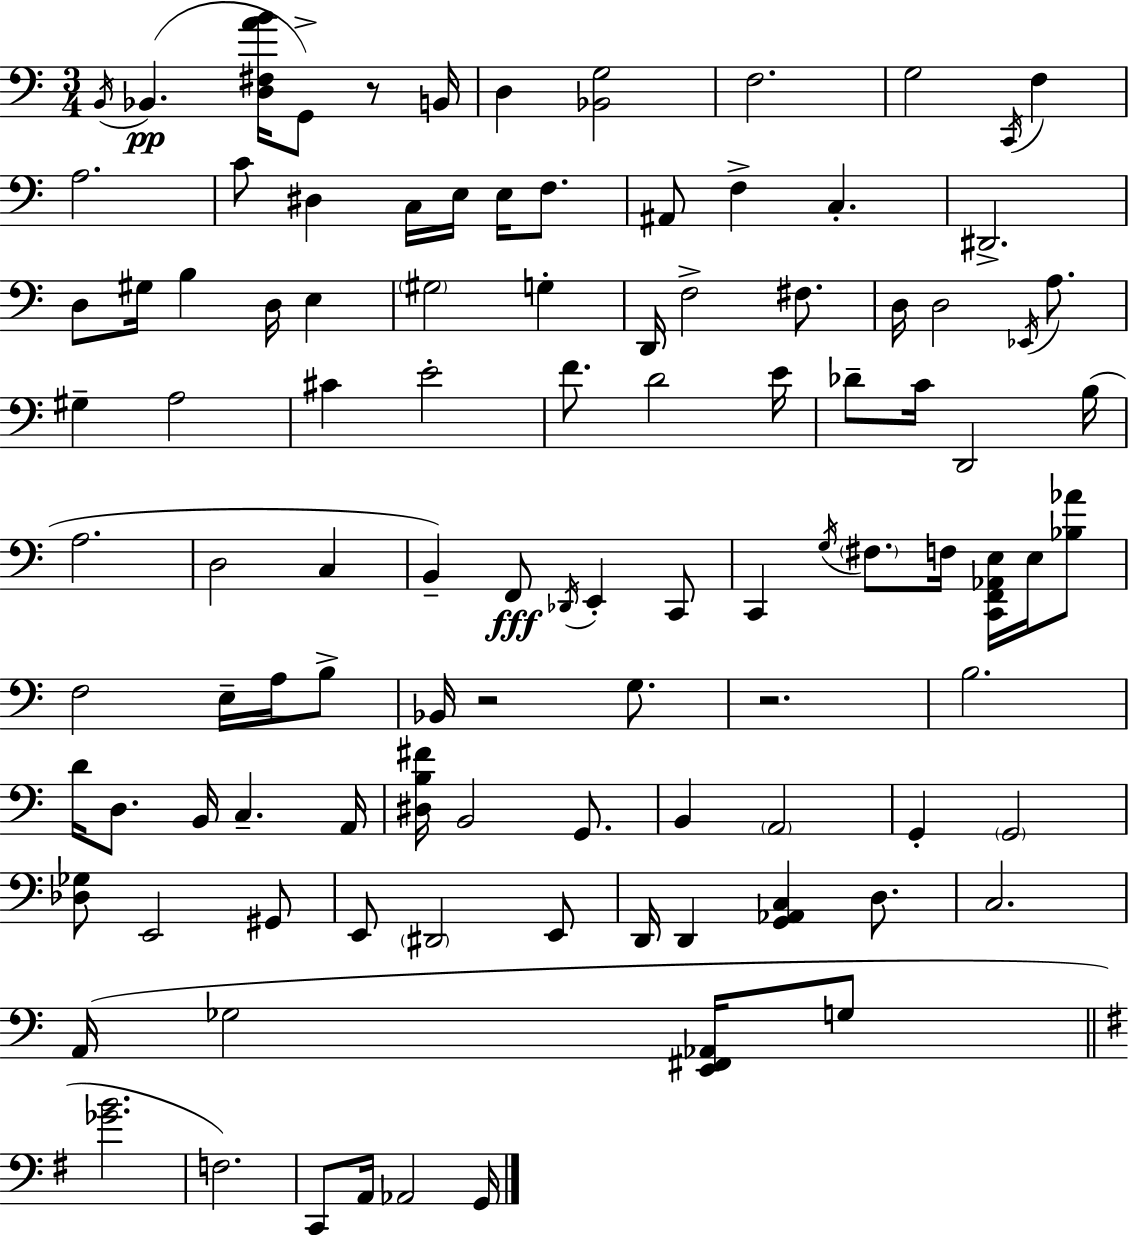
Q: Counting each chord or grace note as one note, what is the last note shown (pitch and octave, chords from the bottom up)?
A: G2